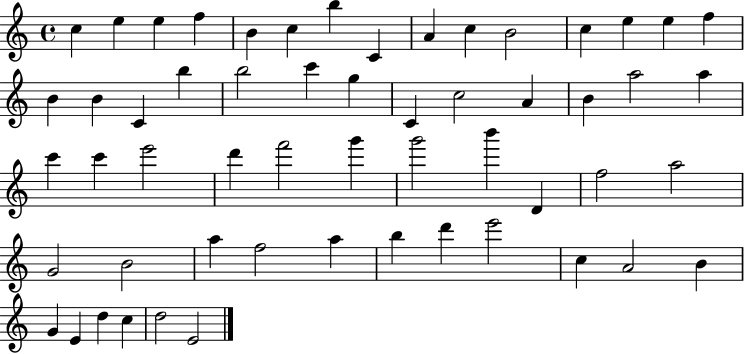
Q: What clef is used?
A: treble